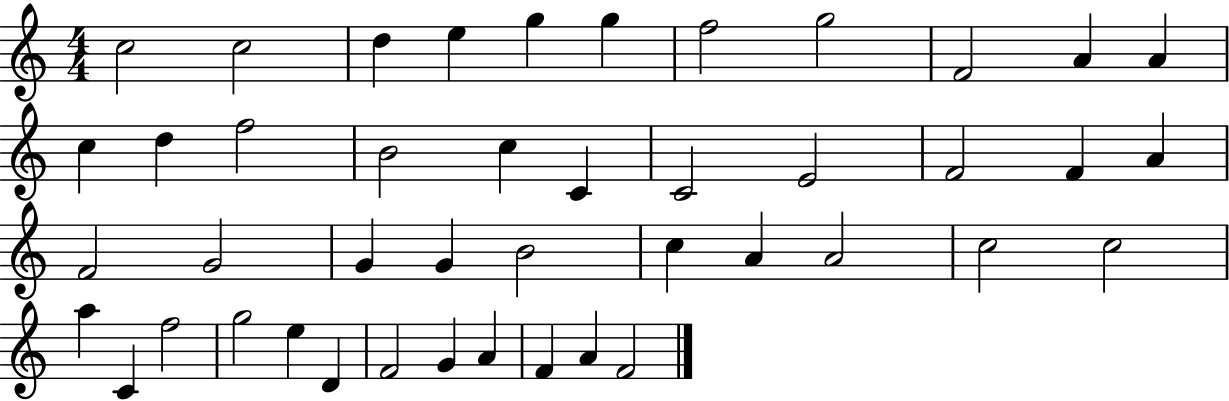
{
  \clef treble
  \numericTimeSignature
  \time 4/4
  \key c \major
  c''2 c''2 | d''4 e''4 g''4 g''4 | f''2 g''2 | f'2 a'4 a'4 | \break c''4 d''4 f''2 | b'2 c''4 c'4 | c'2 e'2 | f'2 f'4 a'4 | \break f'2 g'2 | g'4 g'4 b'2 | c''4 a'4 a'2 | c''2 c''2 | \break a''4 c'4 f''2 | g''2 e''4 d'4 | f'2 g'4 a'4 | f'4 a'4 f'2 | \break \bar "|."
}